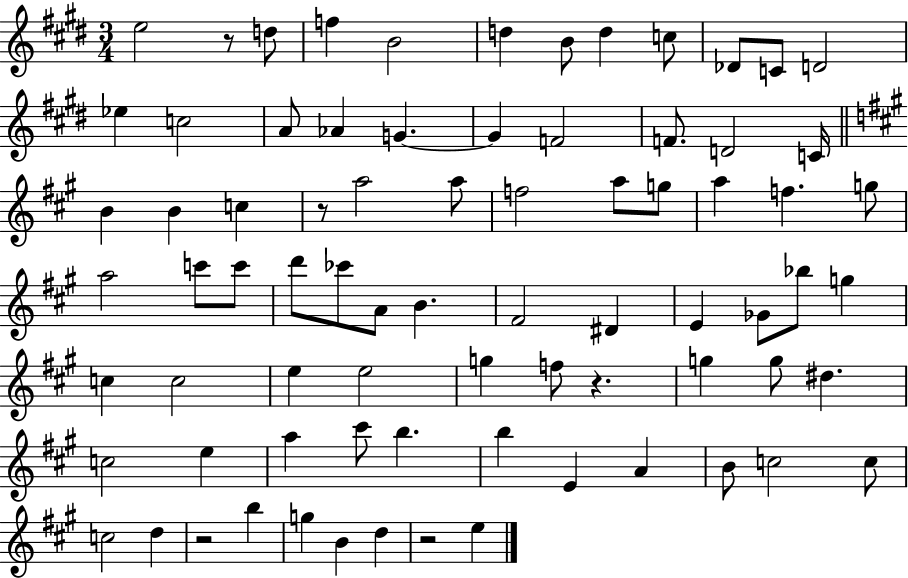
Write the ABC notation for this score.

X:1
T:
M:3/4
L:1/8
K:E
e4 z =d | =f2 B4 | =d2 B =d2 =c | _D =C =D4 |
_e2 =c4 | A _A2 =G3- | =G2 =F4 | =F3/2 =D4 =C/2 ||
K:A
B2 B2 =c2 | z a4 a | =f4 a =g | a2 =f3 =g |
a4 =c' =c' | d' _c' A B3 | F4 ^D2 | E2 _G _b =g2 |
=c2 =c4 | e2 e4 | =g2 =f z3 | =g2 =g ^d3 |
=c4 e2 | a2 c' b3 | b2 E2 A2 | B =c4 =c |
=c4 d2 | z4 b2 | =g2 B2 d2 | z4 e2 |]